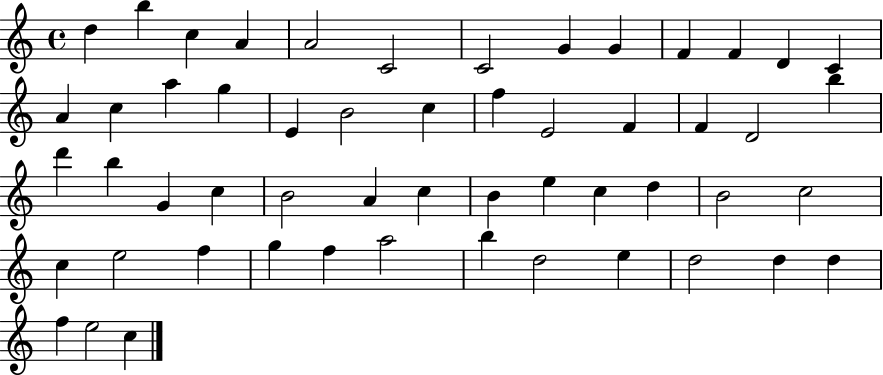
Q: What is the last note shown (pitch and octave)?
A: C5